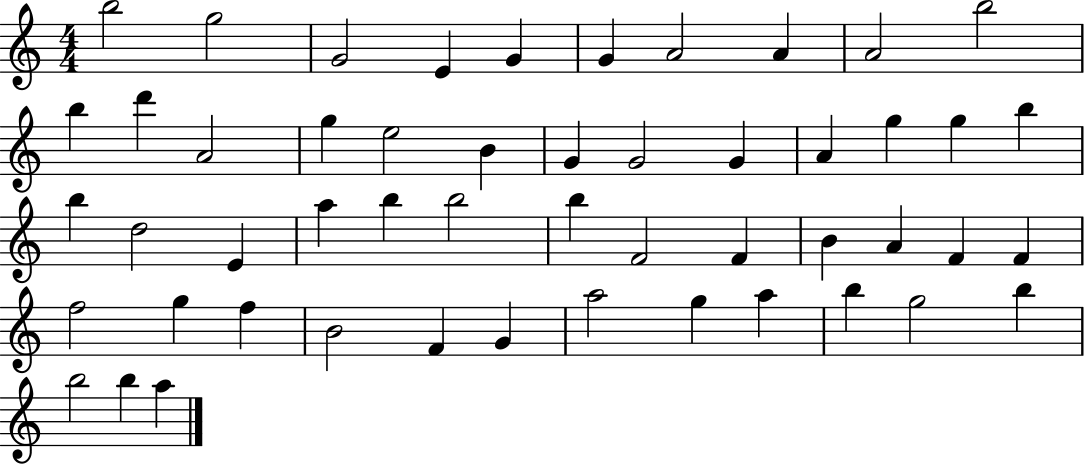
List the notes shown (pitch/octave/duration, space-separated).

B5/h G5/h G4/h E4/q G4/q G4/q A4/h A4/q A4/h B5/h B5/q D6/q A4/h G5/q E5/h B4/q G4/q G4/h G4/q A4/q G5/q G5/q B5/q B5/q D5/h E4/q A5/q B5/q B5/h B5/q F4/h F4/q B4/q A4/q F4/q F4/q F5/h G5/q F5/q B4/h F4/q G4/q A5/h G5/q A5/q B5/q G5/h B5/q B5/h B5/q A5/q